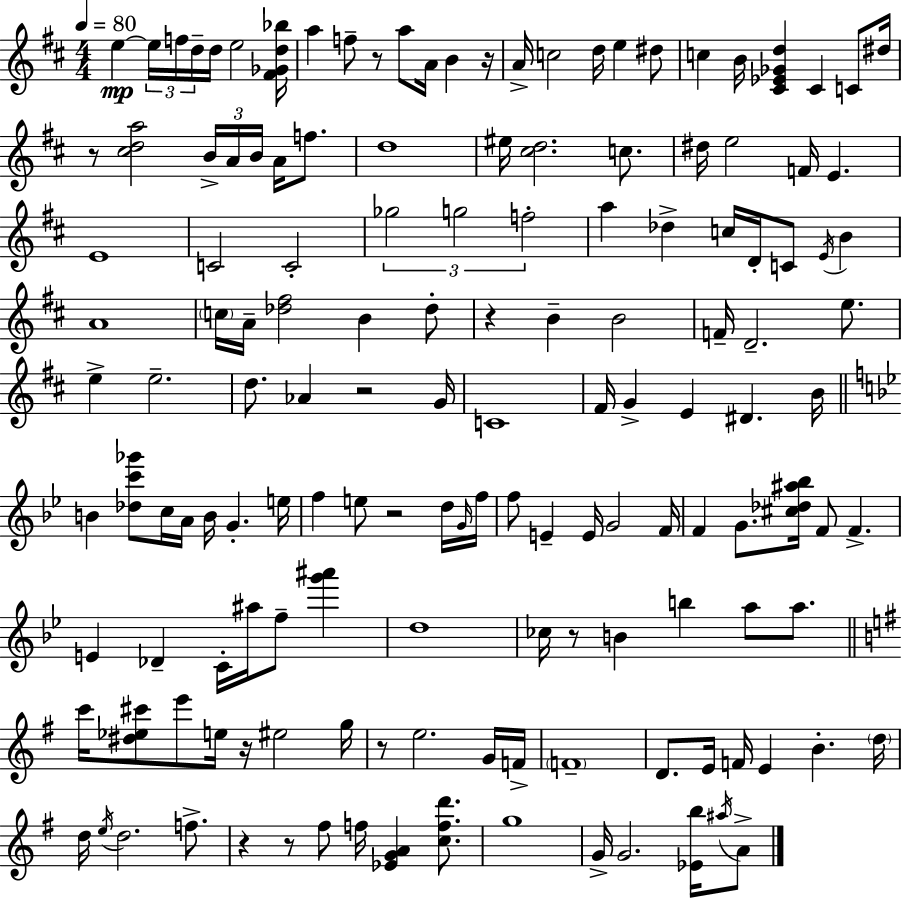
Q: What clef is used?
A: treble